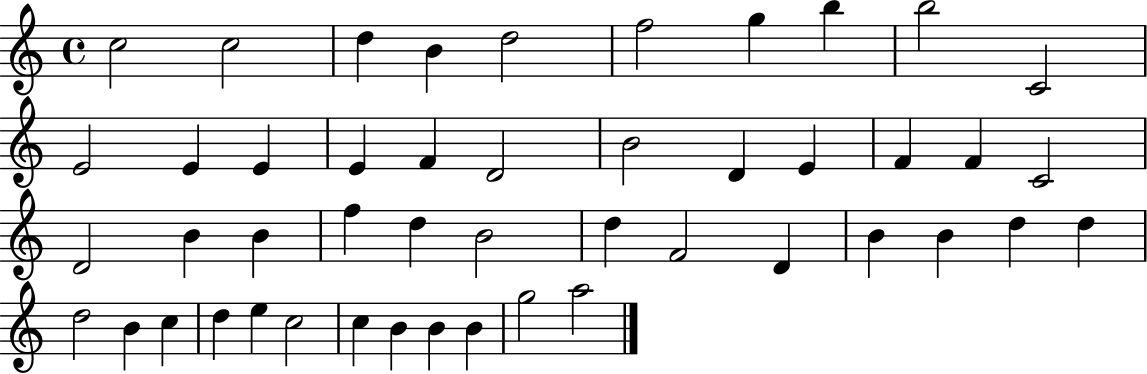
{
  \clef treble
  \time 4/4
  \defaultTimeSignature
  \key c \major
  c''2 c''2 | d''4 b'4 d''2 | f''2 g''4 b''4 | b''2 c'2 | \break e'2 e'4 e'4 | e'4 f'4 d'2 | b'2 d'4 e'4 | f'4 f'4 c'2 | \break d'2 b'4 b'4 | f''4 d''4 b'2 | d''4 f'2 d'4 | b'4 b'4 d''4 d''4 | \break d''2 b'4 c''4 | d''4 e''4 c''2 | c''4 b'4 b'4 b'4 | g''2 a''2 | \break \bar "|."
}